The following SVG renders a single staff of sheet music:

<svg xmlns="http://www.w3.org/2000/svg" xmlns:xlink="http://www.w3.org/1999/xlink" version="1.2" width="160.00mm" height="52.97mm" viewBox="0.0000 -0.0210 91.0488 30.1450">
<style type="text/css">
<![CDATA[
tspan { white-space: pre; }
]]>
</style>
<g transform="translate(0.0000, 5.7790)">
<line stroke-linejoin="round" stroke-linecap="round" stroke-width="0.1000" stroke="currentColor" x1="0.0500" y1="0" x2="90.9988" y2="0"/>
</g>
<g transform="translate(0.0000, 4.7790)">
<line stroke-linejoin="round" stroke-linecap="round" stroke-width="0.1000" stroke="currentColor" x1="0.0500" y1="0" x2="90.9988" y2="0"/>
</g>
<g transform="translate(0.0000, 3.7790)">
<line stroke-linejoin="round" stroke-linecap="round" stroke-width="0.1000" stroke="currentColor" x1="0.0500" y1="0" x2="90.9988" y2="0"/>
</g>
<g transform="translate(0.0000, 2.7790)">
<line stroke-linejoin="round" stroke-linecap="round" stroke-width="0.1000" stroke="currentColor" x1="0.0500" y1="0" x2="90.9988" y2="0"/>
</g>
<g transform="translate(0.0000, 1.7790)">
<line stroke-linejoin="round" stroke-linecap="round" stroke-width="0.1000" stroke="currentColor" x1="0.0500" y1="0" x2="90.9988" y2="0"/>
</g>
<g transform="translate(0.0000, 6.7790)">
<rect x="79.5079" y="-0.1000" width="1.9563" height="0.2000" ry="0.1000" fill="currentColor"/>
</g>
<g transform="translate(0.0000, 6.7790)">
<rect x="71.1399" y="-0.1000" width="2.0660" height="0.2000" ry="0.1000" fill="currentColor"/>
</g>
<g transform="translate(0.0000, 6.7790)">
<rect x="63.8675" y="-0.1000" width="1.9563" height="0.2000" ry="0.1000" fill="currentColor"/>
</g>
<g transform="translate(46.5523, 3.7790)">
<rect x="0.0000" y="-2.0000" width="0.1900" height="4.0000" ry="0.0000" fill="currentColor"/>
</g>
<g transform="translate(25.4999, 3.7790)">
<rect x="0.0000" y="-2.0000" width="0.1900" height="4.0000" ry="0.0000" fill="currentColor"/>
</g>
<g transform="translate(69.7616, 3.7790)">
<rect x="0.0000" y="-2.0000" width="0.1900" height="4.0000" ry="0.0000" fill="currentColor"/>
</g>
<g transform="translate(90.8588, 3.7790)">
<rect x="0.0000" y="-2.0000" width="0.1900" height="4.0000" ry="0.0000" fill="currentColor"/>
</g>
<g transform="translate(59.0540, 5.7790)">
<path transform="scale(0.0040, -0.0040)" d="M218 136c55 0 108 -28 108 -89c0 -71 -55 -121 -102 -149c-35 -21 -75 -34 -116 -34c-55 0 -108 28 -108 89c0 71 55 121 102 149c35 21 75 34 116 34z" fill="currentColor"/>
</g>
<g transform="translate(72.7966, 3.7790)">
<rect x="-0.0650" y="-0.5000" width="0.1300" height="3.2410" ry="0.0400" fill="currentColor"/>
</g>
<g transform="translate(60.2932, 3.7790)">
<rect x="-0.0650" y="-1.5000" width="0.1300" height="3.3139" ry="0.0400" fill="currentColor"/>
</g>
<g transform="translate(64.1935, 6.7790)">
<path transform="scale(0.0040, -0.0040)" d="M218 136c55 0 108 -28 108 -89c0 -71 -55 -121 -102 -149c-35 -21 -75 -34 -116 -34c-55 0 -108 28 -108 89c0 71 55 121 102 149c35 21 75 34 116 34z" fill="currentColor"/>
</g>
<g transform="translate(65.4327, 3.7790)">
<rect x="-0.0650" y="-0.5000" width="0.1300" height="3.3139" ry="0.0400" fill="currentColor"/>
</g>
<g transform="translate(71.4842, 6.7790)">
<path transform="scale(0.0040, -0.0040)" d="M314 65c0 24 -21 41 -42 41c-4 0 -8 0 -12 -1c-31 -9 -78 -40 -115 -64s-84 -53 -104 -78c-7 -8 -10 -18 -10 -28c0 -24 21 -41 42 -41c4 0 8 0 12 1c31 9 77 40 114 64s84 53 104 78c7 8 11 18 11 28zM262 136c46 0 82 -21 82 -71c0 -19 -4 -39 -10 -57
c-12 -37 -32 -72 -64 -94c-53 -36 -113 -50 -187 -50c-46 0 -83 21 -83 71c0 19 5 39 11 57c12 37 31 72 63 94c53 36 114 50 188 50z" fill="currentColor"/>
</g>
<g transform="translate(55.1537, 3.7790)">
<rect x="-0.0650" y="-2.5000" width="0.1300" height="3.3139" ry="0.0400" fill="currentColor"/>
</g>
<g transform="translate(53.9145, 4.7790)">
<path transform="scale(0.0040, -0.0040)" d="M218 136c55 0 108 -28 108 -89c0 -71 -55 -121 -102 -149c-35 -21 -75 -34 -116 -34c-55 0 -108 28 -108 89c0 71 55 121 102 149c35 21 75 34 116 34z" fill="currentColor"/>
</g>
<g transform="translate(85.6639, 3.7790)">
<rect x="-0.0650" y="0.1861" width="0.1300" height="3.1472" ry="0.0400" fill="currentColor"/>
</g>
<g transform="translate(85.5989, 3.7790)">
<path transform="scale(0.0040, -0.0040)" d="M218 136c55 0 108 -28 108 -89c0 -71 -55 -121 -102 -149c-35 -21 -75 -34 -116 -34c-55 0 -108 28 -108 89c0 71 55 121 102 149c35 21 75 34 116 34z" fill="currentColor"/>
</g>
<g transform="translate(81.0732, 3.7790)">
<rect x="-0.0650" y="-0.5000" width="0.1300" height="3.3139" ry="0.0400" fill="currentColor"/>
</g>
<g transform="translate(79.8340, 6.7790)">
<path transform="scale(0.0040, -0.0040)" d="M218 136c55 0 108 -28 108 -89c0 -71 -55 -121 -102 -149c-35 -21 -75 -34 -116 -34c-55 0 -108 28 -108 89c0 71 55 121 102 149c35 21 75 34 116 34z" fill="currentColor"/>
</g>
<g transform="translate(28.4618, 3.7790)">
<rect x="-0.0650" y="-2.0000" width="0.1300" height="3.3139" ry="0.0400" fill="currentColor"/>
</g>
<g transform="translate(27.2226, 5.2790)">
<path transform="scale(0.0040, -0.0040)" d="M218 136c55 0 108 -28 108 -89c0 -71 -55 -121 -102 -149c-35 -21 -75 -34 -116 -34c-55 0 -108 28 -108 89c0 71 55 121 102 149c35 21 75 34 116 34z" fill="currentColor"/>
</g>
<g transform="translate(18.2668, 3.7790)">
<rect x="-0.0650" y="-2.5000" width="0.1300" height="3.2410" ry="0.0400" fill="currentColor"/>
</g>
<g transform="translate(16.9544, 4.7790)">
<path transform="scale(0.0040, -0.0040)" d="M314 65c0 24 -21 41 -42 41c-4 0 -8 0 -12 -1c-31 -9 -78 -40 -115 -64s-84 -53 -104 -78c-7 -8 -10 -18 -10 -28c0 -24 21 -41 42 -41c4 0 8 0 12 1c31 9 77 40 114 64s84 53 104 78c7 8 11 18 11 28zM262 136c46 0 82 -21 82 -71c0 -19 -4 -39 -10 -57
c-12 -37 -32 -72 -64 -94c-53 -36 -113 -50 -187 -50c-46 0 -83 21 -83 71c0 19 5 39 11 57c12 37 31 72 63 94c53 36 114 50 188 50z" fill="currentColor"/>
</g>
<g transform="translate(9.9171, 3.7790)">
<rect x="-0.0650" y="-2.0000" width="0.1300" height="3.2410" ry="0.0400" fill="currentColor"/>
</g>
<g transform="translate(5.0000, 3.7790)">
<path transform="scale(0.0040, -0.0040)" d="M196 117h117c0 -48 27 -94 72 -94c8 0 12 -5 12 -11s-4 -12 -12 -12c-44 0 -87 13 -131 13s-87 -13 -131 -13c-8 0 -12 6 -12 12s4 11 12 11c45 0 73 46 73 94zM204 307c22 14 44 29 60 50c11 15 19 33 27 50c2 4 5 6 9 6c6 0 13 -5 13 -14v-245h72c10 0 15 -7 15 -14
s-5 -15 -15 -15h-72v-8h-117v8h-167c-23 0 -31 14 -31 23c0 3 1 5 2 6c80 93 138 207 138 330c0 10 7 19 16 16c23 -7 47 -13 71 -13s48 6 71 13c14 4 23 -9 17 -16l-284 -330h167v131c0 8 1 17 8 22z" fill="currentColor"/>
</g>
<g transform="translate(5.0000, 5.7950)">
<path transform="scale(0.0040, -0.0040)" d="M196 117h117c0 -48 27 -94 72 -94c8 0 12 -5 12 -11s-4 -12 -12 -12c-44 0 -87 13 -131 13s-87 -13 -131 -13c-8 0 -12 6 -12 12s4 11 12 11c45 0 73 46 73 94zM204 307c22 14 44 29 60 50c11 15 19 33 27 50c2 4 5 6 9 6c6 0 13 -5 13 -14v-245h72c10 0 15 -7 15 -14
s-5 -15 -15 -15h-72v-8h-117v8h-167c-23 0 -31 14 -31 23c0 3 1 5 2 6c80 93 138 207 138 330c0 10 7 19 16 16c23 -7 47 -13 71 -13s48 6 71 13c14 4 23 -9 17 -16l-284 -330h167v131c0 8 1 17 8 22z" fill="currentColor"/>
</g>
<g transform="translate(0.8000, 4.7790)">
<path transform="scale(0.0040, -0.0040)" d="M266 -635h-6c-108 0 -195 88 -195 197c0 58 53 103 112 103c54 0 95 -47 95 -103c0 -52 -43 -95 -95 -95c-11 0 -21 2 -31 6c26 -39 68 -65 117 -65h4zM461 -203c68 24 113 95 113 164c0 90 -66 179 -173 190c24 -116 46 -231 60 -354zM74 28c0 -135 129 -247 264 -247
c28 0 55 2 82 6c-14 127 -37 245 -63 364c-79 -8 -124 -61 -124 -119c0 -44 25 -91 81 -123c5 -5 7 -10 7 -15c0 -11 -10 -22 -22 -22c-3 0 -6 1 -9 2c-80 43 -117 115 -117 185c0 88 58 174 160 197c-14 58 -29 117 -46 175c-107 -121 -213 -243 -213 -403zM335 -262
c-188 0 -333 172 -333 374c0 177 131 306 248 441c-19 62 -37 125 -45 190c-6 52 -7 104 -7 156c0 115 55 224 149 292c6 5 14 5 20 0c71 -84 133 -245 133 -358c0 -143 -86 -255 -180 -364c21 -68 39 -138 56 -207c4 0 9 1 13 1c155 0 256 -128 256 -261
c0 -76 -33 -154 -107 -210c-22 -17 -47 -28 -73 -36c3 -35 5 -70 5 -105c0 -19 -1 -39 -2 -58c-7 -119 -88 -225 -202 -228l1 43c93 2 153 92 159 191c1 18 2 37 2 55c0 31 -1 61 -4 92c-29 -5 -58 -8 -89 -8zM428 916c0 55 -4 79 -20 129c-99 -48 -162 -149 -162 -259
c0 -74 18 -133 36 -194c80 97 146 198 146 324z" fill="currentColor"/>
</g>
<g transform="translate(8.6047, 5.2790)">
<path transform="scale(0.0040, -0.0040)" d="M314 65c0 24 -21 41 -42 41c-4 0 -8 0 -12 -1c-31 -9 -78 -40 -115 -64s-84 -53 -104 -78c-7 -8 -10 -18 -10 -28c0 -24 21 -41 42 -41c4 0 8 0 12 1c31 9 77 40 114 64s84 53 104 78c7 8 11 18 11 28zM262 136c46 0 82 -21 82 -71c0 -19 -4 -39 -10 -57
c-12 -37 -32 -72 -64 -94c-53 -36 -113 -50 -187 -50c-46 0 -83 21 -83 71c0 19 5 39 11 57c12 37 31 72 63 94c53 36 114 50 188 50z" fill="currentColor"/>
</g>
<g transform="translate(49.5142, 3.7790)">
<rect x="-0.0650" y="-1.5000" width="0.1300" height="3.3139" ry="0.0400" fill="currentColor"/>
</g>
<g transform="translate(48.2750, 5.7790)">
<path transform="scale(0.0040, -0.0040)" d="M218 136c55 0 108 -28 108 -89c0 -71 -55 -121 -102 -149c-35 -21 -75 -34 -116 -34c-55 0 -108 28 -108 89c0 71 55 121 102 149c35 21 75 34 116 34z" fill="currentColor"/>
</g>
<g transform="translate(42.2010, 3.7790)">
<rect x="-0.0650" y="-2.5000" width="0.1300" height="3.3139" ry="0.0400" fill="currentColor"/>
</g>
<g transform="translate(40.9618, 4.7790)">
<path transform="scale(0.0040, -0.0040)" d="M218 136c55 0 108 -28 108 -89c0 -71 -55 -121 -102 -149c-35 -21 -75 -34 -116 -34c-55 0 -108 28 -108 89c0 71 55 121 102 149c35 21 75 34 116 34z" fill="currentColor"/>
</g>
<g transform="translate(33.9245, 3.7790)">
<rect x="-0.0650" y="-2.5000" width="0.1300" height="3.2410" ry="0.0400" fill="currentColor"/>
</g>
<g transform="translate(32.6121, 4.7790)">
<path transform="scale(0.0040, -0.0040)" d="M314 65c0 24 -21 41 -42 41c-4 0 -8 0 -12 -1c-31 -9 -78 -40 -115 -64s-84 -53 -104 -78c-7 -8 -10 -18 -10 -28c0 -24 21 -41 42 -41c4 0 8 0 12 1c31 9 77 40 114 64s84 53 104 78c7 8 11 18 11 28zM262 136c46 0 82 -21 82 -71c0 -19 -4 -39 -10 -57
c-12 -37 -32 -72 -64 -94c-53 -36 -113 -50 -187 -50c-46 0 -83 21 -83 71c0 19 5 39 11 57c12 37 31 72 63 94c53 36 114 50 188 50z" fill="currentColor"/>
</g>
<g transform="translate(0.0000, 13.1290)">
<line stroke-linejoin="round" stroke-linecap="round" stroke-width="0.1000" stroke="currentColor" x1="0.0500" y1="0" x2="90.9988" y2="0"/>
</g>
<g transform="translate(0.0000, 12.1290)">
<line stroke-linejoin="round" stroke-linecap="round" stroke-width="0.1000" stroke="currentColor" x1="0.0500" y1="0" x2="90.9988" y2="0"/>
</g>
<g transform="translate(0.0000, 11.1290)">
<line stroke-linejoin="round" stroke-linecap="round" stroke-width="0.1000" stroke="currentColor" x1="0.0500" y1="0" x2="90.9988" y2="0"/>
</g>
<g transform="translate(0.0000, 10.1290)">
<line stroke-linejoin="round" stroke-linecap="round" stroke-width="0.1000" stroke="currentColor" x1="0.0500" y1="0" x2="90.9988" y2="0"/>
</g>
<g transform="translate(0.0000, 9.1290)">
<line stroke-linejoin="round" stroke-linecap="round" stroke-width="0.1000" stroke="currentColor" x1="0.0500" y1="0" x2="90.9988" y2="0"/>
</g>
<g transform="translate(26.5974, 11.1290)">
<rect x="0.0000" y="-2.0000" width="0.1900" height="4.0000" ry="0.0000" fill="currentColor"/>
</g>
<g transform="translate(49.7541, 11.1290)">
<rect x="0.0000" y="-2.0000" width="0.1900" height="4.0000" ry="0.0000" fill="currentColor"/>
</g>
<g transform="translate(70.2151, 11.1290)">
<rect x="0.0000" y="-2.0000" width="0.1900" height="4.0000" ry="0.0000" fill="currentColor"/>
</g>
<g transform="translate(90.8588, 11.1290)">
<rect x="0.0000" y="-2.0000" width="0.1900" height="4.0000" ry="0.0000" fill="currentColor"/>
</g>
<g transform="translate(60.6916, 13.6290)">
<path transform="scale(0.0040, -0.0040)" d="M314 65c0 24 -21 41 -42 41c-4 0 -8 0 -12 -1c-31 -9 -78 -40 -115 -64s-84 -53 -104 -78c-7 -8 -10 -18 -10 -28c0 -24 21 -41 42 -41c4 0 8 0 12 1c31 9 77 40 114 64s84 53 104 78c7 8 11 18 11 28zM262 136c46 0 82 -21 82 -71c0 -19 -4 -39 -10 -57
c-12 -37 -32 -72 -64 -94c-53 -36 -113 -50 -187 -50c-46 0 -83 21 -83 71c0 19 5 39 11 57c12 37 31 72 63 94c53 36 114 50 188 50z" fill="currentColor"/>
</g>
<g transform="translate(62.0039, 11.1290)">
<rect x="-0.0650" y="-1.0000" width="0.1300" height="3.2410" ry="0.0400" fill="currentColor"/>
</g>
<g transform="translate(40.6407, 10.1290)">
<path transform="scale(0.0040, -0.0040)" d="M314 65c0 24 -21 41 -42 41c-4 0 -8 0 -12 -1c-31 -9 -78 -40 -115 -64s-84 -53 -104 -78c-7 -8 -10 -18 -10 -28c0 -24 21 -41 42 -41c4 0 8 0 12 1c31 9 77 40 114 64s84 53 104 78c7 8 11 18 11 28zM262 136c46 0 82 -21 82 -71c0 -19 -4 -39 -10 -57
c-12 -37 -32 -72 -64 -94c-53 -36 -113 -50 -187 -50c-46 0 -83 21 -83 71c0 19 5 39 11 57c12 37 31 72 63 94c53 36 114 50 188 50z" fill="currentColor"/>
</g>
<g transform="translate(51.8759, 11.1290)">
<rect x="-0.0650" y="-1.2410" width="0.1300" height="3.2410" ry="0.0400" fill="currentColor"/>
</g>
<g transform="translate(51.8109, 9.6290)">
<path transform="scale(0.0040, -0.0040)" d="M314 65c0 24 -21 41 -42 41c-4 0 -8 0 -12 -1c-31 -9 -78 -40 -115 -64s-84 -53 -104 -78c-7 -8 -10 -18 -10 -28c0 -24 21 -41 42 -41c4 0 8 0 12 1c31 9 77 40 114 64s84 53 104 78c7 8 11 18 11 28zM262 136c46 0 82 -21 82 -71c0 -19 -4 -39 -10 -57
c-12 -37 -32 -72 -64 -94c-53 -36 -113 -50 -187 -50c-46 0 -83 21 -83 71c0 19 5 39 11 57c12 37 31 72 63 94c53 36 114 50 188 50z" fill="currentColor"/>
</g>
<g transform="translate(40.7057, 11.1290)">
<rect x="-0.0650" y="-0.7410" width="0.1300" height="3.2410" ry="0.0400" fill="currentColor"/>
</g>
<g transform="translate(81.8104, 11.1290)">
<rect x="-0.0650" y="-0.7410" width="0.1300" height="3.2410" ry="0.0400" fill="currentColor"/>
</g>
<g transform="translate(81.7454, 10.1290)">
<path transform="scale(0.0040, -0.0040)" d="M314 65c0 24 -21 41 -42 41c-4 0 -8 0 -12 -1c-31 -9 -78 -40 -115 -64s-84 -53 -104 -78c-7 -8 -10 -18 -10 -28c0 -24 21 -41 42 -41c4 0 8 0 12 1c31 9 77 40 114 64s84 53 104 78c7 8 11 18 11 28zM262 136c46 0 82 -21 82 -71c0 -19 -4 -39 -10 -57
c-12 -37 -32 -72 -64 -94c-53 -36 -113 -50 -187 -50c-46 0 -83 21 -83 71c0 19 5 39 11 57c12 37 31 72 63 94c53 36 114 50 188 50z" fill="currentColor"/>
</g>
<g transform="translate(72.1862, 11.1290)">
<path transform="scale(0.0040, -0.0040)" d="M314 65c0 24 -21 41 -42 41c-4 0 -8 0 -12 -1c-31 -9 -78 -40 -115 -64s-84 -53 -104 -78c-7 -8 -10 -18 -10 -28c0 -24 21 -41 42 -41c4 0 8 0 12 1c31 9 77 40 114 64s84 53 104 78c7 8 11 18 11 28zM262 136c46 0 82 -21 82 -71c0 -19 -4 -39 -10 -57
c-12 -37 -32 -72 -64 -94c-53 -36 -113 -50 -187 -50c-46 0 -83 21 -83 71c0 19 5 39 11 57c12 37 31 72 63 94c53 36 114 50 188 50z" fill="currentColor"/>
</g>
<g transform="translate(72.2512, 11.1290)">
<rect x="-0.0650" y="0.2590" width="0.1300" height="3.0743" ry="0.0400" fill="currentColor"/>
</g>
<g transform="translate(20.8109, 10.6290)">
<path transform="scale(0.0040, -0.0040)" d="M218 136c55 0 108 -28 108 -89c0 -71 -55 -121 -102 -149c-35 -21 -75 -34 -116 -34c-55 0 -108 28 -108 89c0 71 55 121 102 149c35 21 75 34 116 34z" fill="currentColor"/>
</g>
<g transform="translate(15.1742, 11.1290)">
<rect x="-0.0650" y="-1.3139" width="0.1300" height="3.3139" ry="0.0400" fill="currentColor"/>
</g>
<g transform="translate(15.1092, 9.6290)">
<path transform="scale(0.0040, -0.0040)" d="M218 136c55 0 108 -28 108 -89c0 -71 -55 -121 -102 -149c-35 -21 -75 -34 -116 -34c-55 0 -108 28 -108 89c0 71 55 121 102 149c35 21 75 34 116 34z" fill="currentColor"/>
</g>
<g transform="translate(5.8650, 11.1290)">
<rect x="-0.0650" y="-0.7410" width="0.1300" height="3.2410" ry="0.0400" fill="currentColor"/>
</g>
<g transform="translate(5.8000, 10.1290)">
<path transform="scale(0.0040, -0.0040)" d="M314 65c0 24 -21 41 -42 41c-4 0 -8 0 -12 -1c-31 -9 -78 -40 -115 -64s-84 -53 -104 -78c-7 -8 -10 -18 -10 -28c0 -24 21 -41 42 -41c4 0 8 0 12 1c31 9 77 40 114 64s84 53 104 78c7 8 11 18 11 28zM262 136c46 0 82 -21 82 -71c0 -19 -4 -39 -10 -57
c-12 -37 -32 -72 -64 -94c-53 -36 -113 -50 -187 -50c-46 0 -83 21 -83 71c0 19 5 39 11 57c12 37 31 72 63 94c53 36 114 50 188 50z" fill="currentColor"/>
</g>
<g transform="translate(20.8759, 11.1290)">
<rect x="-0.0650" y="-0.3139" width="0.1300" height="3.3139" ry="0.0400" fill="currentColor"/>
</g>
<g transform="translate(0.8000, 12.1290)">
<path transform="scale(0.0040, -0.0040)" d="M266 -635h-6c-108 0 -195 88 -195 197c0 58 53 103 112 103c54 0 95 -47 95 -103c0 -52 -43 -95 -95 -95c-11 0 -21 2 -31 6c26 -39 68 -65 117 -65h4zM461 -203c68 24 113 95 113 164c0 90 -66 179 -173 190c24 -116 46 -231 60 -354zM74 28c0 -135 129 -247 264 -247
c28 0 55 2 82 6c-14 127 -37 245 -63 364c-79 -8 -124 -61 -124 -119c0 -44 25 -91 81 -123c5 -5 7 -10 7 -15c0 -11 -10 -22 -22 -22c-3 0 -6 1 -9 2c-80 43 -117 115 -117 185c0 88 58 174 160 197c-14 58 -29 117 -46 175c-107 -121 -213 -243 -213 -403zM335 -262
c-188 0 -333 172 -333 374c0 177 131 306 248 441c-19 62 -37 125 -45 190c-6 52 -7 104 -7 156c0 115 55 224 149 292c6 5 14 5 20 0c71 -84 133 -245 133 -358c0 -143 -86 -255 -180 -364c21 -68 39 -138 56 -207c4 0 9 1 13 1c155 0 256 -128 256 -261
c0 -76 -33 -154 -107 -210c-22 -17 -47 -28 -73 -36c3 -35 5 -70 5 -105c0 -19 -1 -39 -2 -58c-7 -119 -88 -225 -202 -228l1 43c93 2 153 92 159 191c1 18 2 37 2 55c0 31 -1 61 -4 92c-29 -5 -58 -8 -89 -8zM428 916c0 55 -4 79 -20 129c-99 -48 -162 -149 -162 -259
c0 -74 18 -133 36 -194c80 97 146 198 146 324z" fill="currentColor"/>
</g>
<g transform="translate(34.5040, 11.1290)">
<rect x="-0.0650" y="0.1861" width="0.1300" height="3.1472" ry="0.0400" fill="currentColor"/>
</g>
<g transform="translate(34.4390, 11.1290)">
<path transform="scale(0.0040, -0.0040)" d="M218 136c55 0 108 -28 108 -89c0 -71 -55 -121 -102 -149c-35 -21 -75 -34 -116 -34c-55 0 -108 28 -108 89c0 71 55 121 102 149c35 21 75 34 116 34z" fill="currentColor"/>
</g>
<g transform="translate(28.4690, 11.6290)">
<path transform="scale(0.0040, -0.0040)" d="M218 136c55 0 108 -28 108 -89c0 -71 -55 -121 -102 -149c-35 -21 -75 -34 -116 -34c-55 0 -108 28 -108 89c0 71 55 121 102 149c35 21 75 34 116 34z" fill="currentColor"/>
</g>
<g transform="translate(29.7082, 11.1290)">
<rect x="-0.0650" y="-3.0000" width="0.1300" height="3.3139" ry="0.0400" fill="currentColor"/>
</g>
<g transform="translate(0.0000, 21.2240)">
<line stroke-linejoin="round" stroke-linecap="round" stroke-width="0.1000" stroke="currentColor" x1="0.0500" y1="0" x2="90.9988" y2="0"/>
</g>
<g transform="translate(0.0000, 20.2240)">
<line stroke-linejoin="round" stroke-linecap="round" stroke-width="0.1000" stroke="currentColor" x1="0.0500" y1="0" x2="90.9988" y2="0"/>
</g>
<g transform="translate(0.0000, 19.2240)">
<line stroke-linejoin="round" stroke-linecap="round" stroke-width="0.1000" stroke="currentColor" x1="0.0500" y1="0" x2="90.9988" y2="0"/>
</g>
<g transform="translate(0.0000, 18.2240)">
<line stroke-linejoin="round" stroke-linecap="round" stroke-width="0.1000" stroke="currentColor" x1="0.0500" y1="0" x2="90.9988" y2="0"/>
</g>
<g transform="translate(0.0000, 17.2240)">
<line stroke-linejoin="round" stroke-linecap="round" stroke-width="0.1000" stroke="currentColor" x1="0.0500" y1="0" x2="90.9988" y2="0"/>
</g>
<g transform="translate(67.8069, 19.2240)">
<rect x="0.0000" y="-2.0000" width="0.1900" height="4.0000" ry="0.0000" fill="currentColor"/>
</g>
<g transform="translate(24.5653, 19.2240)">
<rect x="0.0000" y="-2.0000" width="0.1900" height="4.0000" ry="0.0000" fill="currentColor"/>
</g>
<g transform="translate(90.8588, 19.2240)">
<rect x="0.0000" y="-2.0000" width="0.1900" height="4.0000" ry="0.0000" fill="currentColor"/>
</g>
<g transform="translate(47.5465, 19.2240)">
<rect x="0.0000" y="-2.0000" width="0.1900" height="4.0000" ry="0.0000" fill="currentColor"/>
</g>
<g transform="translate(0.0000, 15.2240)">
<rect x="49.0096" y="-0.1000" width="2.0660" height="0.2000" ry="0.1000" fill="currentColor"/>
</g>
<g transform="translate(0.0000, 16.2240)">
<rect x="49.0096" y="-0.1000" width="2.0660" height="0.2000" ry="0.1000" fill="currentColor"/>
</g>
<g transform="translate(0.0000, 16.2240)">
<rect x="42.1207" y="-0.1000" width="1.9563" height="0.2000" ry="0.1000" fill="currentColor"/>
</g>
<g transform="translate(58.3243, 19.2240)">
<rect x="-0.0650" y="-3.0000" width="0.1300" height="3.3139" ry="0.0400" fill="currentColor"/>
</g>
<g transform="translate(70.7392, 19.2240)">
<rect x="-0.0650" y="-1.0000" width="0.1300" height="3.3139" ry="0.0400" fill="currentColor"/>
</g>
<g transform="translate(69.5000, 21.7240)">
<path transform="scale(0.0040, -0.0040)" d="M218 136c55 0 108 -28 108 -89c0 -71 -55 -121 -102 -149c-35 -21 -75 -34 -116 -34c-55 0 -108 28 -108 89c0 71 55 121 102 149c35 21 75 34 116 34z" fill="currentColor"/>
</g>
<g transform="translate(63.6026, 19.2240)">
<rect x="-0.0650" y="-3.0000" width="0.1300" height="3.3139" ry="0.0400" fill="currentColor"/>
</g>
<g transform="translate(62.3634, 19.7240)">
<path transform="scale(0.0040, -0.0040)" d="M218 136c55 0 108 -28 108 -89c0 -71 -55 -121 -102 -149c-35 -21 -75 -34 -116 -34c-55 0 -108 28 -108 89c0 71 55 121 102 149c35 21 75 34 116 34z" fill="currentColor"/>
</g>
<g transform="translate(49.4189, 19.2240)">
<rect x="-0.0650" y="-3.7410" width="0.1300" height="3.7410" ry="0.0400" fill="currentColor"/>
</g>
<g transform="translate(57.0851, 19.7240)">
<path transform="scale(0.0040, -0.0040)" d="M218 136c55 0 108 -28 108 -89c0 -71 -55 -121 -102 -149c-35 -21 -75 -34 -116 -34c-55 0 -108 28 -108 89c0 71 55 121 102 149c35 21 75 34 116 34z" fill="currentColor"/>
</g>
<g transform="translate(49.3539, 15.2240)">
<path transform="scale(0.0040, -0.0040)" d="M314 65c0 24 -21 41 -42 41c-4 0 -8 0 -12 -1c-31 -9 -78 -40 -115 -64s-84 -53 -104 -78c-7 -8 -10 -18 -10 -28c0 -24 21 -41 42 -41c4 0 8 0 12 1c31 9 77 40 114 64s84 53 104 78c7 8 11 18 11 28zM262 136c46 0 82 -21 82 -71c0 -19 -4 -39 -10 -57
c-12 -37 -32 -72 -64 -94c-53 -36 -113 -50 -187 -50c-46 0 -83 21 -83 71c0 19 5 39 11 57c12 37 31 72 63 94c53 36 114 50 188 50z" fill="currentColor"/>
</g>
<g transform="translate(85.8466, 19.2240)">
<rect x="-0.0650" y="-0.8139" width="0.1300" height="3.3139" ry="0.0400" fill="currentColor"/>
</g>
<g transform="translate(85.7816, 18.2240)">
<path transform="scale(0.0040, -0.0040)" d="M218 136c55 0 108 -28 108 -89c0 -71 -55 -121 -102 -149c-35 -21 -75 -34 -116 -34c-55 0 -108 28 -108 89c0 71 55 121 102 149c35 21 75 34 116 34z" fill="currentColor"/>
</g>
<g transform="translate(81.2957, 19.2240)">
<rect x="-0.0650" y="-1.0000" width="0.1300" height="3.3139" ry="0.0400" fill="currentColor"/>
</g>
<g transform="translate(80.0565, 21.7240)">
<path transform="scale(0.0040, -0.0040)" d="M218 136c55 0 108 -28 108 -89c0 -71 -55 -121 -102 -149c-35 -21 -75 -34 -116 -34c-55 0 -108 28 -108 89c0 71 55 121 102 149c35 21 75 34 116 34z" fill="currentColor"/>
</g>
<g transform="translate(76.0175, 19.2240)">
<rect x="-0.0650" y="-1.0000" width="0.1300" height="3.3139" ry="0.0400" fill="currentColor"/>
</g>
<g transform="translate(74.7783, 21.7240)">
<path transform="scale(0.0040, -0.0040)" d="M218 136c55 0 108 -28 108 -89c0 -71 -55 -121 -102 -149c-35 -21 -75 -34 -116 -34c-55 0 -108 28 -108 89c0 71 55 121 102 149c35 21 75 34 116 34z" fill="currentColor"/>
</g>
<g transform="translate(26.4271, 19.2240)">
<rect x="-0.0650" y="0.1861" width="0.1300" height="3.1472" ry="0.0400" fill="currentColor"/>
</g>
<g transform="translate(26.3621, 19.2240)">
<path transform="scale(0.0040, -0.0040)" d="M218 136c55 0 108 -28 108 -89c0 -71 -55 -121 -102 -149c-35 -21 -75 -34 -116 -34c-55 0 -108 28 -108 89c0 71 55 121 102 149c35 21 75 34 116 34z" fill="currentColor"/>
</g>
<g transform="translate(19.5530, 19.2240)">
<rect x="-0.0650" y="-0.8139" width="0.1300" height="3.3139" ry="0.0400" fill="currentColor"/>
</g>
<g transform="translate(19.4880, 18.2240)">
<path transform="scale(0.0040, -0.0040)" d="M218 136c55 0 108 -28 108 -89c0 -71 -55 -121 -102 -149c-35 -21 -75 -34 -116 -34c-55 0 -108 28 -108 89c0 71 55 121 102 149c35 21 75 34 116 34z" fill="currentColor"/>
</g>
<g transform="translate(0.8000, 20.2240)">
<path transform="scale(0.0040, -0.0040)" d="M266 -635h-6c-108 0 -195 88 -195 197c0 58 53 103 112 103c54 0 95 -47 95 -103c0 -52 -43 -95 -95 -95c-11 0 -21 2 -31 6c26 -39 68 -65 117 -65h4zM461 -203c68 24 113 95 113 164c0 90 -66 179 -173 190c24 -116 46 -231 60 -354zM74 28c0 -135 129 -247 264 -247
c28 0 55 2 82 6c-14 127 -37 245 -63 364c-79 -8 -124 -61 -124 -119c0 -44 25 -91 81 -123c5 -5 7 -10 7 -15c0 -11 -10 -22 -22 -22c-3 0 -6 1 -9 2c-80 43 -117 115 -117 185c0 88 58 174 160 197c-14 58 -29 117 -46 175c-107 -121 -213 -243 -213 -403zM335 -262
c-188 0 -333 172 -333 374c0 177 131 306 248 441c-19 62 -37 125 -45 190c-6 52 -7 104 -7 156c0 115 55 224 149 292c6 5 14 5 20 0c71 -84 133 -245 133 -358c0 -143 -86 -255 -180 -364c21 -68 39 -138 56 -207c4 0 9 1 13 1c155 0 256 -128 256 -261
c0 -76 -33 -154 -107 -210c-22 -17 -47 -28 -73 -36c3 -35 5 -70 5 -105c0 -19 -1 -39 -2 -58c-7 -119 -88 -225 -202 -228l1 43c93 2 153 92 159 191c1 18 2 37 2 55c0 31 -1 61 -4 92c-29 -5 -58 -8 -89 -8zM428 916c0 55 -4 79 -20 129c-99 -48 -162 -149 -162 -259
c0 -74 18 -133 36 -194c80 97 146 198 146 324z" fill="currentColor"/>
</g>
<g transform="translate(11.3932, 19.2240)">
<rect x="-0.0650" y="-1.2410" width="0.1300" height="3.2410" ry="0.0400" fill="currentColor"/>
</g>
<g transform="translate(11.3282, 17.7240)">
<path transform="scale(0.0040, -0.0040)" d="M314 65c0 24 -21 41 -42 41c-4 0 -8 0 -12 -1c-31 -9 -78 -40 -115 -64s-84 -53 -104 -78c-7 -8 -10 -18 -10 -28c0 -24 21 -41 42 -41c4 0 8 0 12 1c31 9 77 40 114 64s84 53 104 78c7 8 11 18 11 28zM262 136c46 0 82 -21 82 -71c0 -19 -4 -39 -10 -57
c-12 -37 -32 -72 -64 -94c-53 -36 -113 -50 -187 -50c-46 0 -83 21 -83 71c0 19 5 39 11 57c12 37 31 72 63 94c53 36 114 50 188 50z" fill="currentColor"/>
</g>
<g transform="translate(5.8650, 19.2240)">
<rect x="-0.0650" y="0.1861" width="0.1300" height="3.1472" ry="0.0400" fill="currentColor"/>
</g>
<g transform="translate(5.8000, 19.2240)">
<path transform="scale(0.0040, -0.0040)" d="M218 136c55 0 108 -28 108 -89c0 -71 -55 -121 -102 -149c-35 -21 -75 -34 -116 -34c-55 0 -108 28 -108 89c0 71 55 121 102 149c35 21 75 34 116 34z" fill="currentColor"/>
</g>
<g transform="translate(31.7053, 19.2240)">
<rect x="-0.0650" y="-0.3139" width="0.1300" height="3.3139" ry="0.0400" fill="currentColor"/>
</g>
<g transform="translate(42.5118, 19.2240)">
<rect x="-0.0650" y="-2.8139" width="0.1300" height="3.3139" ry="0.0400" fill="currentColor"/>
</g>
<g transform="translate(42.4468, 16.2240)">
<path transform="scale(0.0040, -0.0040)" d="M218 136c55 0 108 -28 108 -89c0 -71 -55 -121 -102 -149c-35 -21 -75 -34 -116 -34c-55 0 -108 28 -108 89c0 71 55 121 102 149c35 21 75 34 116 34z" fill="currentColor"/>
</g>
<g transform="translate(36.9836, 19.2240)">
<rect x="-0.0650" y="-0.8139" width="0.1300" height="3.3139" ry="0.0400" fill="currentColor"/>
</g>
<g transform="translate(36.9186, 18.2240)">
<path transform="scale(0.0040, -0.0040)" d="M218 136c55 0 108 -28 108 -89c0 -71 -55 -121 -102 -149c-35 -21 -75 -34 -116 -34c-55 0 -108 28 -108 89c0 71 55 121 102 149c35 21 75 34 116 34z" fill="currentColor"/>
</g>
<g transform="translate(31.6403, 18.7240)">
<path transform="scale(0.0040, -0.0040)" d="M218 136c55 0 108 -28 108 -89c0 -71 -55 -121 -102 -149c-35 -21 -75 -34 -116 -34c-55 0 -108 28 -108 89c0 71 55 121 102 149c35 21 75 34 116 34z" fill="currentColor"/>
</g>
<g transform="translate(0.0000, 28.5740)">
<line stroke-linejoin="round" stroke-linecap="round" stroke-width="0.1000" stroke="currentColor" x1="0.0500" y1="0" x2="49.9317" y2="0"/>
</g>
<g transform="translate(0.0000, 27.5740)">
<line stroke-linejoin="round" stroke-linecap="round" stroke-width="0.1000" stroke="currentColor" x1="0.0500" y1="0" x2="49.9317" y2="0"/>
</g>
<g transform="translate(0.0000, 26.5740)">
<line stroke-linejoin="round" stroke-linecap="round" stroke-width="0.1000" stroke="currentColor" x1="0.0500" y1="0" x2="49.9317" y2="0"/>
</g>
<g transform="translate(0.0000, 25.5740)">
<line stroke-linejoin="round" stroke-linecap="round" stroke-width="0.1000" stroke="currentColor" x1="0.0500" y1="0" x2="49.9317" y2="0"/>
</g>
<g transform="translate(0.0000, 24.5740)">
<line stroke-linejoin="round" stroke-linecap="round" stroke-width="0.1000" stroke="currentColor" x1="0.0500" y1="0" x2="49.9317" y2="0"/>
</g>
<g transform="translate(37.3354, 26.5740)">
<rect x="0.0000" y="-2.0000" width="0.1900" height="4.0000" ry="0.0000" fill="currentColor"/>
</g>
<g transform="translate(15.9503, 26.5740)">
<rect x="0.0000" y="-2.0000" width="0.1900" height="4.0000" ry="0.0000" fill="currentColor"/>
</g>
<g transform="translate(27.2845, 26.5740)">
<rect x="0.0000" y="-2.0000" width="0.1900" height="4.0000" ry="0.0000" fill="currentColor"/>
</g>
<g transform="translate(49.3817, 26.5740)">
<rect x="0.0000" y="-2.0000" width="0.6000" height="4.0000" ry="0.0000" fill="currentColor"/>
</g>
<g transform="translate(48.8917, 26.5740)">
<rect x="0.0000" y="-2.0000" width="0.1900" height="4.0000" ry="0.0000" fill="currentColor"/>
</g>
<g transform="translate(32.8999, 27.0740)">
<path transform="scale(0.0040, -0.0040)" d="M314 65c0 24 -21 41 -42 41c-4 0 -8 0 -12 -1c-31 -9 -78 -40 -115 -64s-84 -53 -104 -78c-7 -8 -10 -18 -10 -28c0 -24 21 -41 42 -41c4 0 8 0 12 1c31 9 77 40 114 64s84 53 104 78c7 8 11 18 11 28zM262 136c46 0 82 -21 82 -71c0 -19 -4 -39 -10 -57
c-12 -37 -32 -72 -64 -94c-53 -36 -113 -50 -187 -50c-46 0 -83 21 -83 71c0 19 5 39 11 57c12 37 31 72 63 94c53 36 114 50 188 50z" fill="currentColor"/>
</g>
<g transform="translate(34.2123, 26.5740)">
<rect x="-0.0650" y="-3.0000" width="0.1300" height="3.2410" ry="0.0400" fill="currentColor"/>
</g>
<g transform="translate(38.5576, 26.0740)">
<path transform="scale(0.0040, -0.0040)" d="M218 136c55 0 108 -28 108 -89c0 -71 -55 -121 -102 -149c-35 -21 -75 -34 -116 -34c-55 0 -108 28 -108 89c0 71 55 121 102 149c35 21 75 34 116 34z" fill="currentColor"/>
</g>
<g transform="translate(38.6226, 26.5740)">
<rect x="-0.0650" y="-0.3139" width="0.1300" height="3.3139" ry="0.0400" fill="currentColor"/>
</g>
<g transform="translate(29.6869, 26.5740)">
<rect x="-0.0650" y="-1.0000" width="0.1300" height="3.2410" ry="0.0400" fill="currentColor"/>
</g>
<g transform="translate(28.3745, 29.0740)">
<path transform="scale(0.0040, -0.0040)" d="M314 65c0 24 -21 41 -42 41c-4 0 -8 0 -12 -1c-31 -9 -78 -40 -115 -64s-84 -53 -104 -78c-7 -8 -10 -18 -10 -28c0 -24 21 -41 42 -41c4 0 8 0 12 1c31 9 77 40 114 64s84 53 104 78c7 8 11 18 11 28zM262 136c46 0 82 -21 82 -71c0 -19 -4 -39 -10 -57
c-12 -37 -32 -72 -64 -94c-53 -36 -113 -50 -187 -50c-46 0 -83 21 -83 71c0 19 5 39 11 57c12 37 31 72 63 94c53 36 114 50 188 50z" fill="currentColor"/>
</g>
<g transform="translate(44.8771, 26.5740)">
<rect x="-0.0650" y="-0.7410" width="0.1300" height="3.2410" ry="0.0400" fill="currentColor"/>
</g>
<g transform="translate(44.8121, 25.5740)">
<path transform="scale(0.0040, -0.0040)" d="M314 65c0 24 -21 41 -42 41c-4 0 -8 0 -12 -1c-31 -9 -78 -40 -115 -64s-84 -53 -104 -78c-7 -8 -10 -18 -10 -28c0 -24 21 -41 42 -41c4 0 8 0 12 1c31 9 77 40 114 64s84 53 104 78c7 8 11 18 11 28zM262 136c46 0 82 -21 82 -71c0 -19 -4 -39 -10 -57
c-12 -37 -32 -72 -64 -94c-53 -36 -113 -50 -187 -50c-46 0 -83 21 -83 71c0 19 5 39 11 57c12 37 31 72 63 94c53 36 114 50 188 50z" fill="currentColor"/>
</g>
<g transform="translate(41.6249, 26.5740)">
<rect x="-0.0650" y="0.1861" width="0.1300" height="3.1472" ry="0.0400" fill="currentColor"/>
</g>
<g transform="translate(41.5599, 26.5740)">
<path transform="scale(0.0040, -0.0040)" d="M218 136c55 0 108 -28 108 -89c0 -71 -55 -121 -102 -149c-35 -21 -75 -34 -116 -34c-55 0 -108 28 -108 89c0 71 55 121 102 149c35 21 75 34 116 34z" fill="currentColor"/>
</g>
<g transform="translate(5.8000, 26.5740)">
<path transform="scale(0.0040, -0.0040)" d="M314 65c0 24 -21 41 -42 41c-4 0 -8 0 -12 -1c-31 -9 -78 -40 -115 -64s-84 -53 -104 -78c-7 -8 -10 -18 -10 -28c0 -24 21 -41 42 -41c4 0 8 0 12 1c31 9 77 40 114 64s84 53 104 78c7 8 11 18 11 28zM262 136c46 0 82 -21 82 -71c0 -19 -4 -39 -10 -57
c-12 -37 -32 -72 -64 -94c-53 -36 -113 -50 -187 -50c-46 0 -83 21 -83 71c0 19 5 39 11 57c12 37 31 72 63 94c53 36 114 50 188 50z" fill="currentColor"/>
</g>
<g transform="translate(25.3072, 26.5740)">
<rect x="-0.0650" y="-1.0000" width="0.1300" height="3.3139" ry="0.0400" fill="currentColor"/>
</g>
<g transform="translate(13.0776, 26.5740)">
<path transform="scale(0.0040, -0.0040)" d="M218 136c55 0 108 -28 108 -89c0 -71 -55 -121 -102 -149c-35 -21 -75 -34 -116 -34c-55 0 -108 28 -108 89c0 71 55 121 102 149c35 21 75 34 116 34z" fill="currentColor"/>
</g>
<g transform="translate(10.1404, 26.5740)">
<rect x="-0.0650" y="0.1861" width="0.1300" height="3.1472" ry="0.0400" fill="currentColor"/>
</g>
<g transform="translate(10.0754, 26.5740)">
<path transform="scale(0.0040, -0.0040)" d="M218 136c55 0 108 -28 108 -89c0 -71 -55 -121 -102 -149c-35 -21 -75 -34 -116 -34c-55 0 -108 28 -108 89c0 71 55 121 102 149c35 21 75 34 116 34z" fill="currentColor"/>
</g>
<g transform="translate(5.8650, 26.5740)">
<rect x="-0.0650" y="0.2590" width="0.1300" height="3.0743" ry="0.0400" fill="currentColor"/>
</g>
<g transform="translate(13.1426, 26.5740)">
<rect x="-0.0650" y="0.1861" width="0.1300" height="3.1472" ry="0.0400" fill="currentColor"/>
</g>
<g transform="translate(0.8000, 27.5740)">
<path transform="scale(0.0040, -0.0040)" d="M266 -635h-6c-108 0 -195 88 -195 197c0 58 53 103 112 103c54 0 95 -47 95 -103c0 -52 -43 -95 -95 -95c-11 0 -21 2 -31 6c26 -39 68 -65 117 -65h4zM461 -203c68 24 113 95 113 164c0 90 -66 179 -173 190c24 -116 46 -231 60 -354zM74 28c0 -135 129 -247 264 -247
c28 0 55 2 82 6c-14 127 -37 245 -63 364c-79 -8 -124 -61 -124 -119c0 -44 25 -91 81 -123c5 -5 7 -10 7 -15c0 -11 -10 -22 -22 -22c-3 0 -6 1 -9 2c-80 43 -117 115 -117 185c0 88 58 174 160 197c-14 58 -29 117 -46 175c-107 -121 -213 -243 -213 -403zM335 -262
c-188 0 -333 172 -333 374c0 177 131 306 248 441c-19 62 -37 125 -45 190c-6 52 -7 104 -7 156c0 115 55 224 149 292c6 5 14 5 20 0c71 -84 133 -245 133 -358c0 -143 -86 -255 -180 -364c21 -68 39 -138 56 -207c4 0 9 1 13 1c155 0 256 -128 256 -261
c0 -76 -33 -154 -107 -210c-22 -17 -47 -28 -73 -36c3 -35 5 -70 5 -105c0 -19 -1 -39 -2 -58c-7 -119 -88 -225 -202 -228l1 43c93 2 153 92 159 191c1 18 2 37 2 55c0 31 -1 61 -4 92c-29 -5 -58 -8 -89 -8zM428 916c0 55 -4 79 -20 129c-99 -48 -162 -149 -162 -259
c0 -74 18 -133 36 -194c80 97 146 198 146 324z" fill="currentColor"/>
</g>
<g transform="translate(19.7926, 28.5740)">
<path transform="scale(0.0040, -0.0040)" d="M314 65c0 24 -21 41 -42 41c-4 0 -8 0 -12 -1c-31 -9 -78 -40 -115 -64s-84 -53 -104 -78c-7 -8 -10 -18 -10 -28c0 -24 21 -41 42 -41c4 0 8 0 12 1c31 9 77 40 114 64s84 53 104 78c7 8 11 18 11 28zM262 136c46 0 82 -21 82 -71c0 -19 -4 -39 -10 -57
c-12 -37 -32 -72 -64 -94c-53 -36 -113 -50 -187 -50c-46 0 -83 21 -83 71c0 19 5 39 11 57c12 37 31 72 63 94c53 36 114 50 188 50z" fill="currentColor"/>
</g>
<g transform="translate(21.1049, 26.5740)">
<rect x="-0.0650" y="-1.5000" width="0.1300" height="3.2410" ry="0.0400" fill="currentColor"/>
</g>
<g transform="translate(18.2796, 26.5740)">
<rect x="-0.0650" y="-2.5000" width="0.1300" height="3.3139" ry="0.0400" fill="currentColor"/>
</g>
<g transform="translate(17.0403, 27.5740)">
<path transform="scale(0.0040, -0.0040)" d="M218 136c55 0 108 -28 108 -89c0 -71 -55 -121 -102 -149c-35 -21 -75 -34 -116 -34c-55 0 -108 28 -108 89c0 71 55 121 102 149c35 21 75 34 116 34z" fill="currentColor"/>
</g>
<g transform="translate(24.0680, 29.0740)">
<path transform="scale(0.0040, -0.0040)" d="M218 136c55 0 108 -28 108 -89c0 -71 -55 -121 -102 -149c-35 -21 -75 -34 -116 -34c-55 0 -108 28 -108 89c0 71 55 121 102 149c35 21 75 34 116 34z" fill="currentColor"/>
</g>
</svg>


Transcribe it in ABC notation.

X:1
T:
M:4/4
L:1/8
K:C
F4 G4 | F2 G4 G2 | E2 G2 E2 C2 | C4 C2 B2 |
d4 e2 c2 | A2 B2 d4 | e4 D4 | B4 d4 |
B2 e4 d2 | B2 c2 d2 a2 | c'4 A2 A2 | D2 D2 D2 d2 |
B4 B2 B2 | G2 E4 D2 | D4 A4 | c2 B2 d4 |]